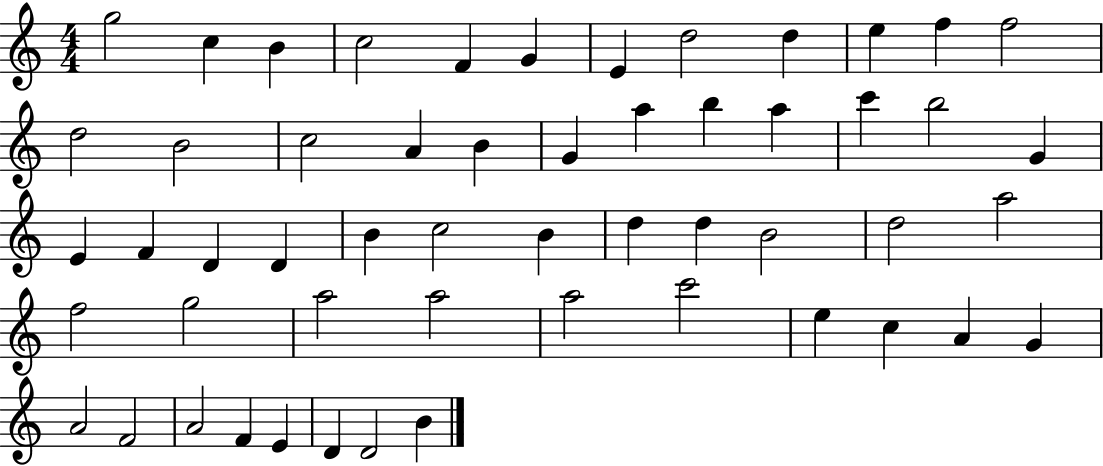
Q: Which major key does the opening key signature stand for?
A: C major